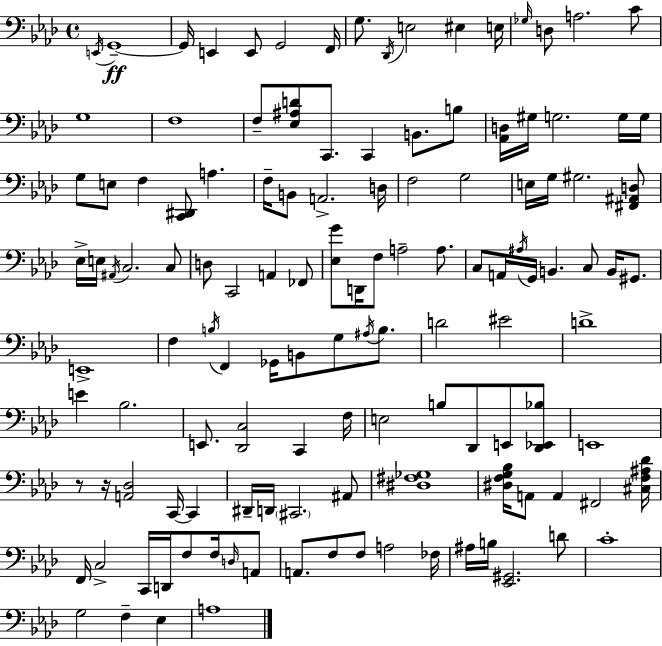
{
  \clef bass
  \time 4/4
  \defaultTimeSignature
  \key aes \major
  \acciaccatura { e,16 }\ff g,1--~ | g,16 e,4 e,8 g,2 f,16 | g8. \acciaccatura { des,16 } e2 eis4 e16 | \grace { ges16 } d8 a2. c'8 | \break g1 | f1 | f8-- <ees ais d'>8 c,8. c,4 b,8. b8 | <aes, d>16 gis16 g2. g16 g16 | \break g8 e8 f4 <c, dis,>8 a4. | f16-- b,8 a,2.-> d16 | f2 g2 | e16 g16 gis2. <fis, ais, d>8 | \break ees16-> e16 \acciaccatura { ais,16 } c2. c8 | d8 c,2 a,4 fes,8 | <ees g'>8 d,16 f8 a2-- a8. | c8 a,16 \acciaccatura { ais16 } g,16 b,4. c8 b,16 gis,8. | \break e,1-> | f4 \acciaccatura { b16 } f,4 ges,16 b,8 g8 \acciaccatura { ais16 } b8. | d'2 eis'2 | d'1-> | \break e'4 bes2. | e,8. <des, c>2 c,4 f16 | e2 b8 des,8 e,8 <des, ees, bes>8 | e,1 | \break r8 r16 <a, des>2 c,16~ c,4 | dis,16-- d,16 \parenthesize cis,2. ais,8 | <dis fis ges>1 | <dis f g bes>16 a,8 a,4 fis,2 <cis f ais des'>16 | \break f,16 c2-> c,16 d,16 f8 f16 \grace { d16 } a,8 | a,8. f8 f8 a2 fes16 | ais16 b16 <ees, gis,>2. d'8 | c'1-. | \break g2 f4-- ees4 | a1 | \bar "|."
}